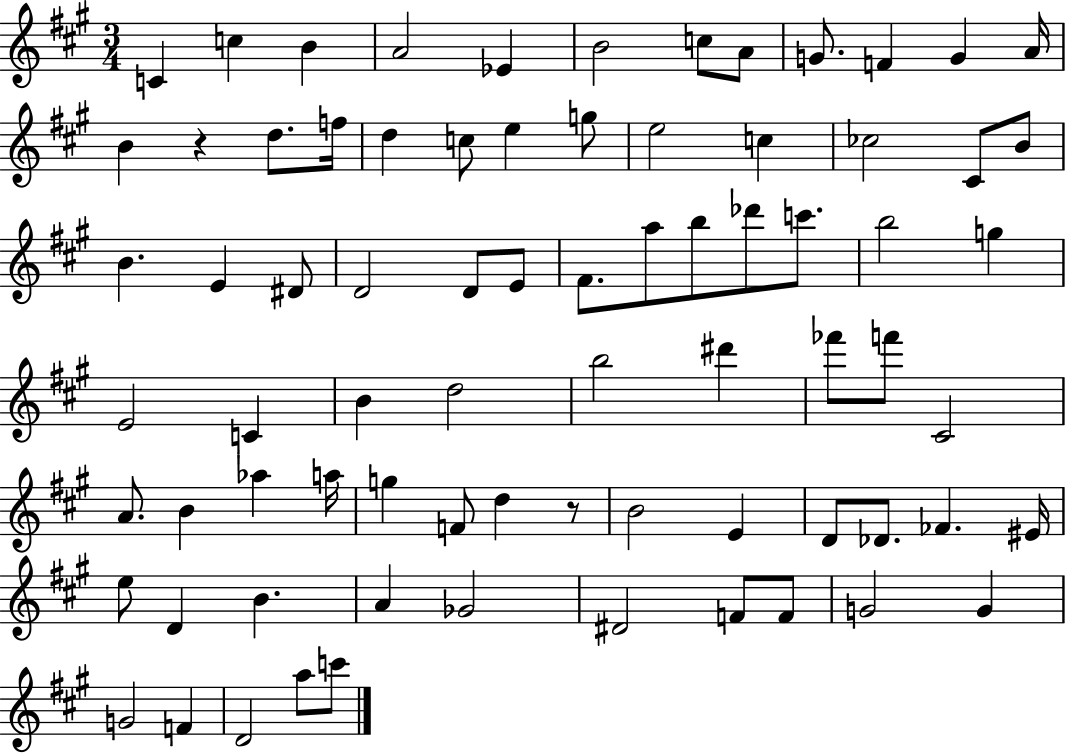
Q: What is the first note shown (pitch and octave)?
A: C4